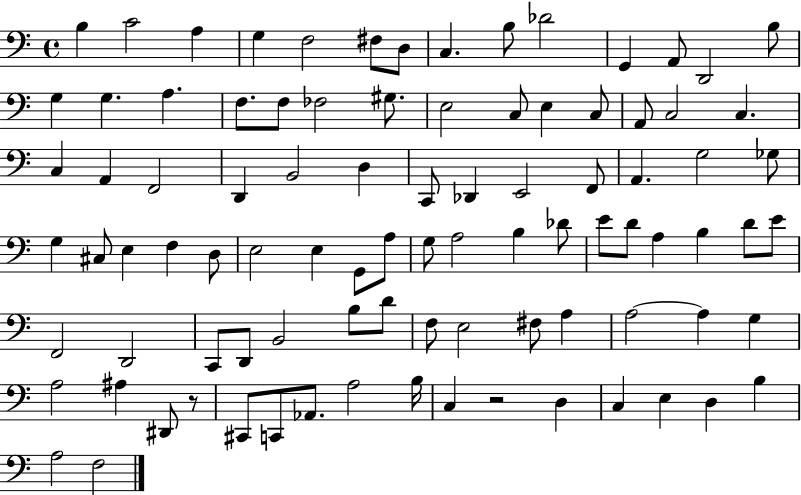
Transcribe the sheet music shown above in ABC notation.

X:1
T:
M:C
L:1/8
K:C clef=bass
B,2 C4 A,2 | G,2 F,4 ^F, D, | C,3 B, _D4 | G,,2 A,, D,,4 B, |
G,2 G,3 A,3 | F,3/2 F, _F,4 ^G,3/2 | E,4 C, E,2 C, | A,, C,4 C,3 |
C,2 A,,2 F,,4 | D,,2 B,,4 D,2 | C,, _D,,2 E,,4 F,, | A,,3 G,4 _G, |
G,2 ^C, E,2 F,2 D, | E,4 E,2 G,, A, | G, A,4 B,2 _D | E D A,2 B,2 D E |
F,,4 D,,4 | C,, D,, B,,4 B, D | F, E,4 ^F, A,2 | A,4- A,2 G,2 |
A,4 ^A,2 ^D,, z | ^C,, =C,, _A,,3/2 =A,4 B,/2 | C,2 z4 D,2 | C,2 E,2 D,2 B,2 |
A,4 F,4 |]